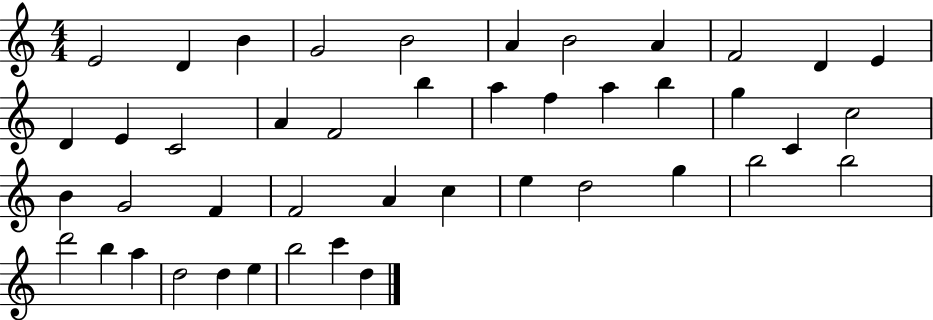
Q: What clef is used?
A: treble